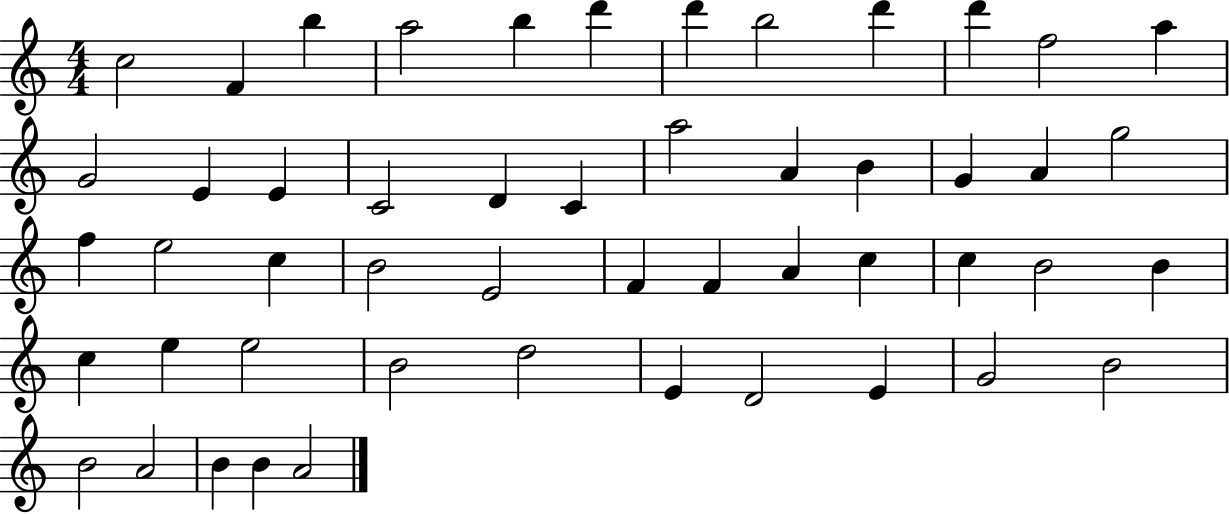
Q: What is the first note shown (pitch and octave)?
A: C5